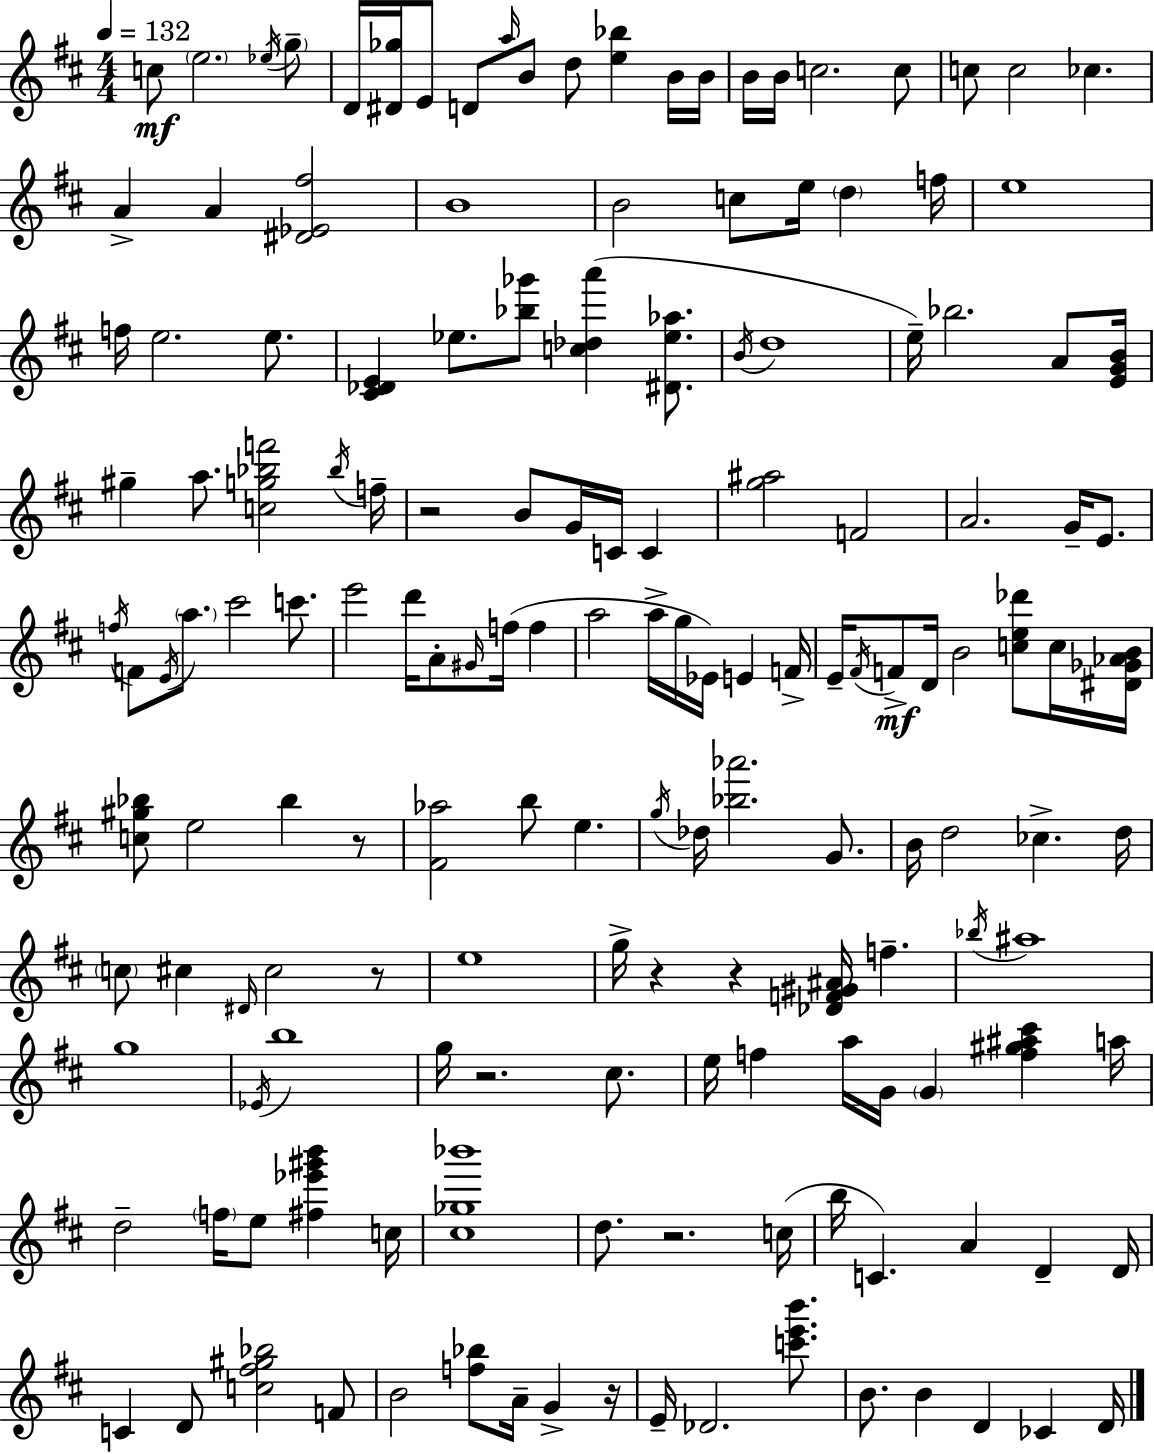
C5/e E5/h. {Eb5/s} G5/e D4/s [D#4,Gb5]/s E4/e D4/e {A5/s} B4/e D5/e [E5,Bb5]/q B4/s B4/s B4/s B4/s C5/h. C5/e C5/e C5/h Cb5/q. A4/q A4/q [D#4,Eb4,F#5]/h B4/w B4/h C5/e E5/s D5/q F5/s E5/w F5/s E5/h. E5/e. [C#4,Db4,E4]/q Eb5/e. [Bb5,Gb6]/e [C5,Db5,A6]/q [D#4,Eb5,Ab5]/e. {B4/s} D5/w E5/s Bb5/h. A4/e [E4,G4,B4]/s G#5/q A5/e. [C5,G5,Bb5,F6]/h {Bb5/s} F5/s R/h B4/e G4/s C4/s C4/q [G5,A#5]/h F4/h A4/h. G4/s E4/e. {F5/s} F4/e {E4/s} A5/e. C#6/h C6/e. E6/h D6/s A4/e {G#4/s} F5/s F5/q A5/h A5/s G5/s Eb4/s E4/q F4/s E4/s {F#4/s} F4/e D4/s B4/h [C5,E5,Db6]/e C5/s [D#4,Gb4,Ab4,B4]/s [C5,G#5,Bb5]/e E5/h Bb5/q R/e [F#4,Ab5]/h B5/e E5/q. {G5/s} Db5/s [Bb5,Ab6]/h. G4/e. B4/s D5/h Cb5/q. D5/s C5/e C#5/q {D#4/s} C#5/h R/e E5/w G5/s R/q R/q [Db4,F4,G#4,A#4]/s F5/q. {Bb5/s} A#5/w G5/w {Eb4/s} B5/w G5/s R/h. C#5/e. E5/s F5/q A5/s G4/s G4/q [F5,G#5,A#5,C#6]/q A5/s D5/h F5/s E5/e [F#5,Eb6,G#6,B6]/q C5/s [C#5,Gb5,Bb6]/w D5/e. R/h. C5/s B5/s C4/q. A4/q D4/q D4/s C4/q D4/e [C5,F#5,G#5,Bb5]/h F4/e B4/h [F5,Bb5]/e A4/s G4/q R/s E4/s Db4/h. [C6,E6,B6]/e. B4/e. B4/q D4/q Cb4/q D4/s